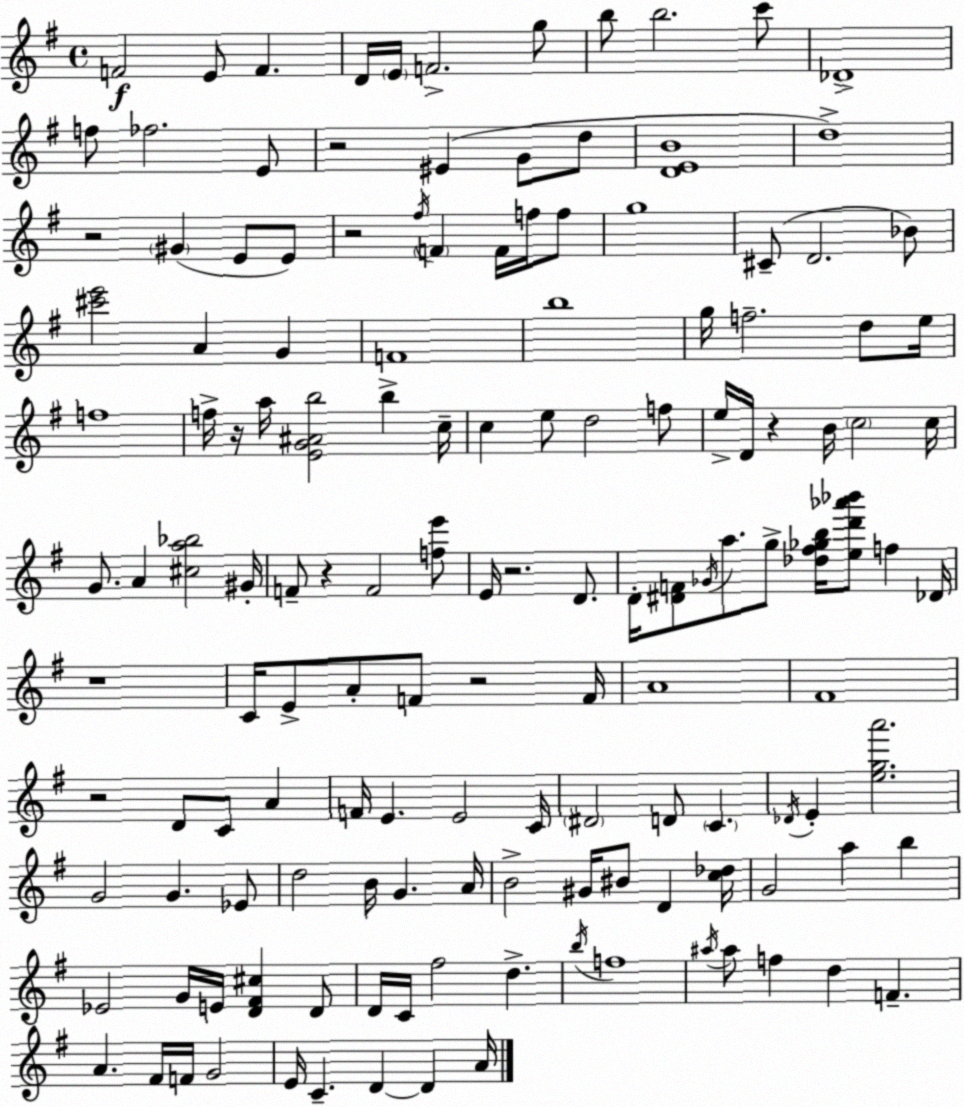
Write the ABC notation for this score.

X:1
T:
M:C
L:1/8
K:G
!f!=F4 E =F3 | D/2 E/2 !accent!=F6 g | b b6 c' | !accent!_D8 |
=f _f6 E | z4 (^E2 G d | [DEB]8 | !accent!d8) |
z4 (^G2 E E) | z4 {/f/2} =F2 =F/2 =f/2 =f | g8 | (!tenuto!^C D6 _B) |
[^c'e']4 A2 G2 | =F8 | b8 | g/2 !tenuto!=f6 d e/2 |
=f8 | !accent!=f/2 z/2 a/2 [EG^Ab]4 !accent!b2 !tenuto!c/2 | c2 e d4 =f | !accent!e/2 D/2 z2 B/2 c4 c/2 |
G3/2 A2 [^ca_b]4 .^G/2 | !tenuto!=F z2 =F4 [=fe'] | E/2 z6 D3/2 | .D/2 [^D=F] {/_G/2} a3/2 !accent!=g [_d^f_gb]/2 [e=d'_a'_b'] =f2 _D/2 |
z8 | C/2 !accent!E .A =F z4 =F/2 | A8 | F8 |
z4 D C A2 | =F/2 E3 E4 C/2 | ^D4 =D C3 | {/_D/2} .E2 [ega']6 |
G4 G3 _E | d4 B/2 G3 A/2 | !accent!B4 ^G/2 ^B D2 [c_d]/2 | G4 a2 b2 |
_E4 G/2 =E/2 [DF^c]2 D | D/2 C/2 f4 !accent!d3 | {/b/2} =f8 | {/^a/2} ^a =f2 d2 !tenuto!=F3 |
A3 F/2 =F/2 G4 | E/2 !tenuto!C3 D2- D2 A/2 |]